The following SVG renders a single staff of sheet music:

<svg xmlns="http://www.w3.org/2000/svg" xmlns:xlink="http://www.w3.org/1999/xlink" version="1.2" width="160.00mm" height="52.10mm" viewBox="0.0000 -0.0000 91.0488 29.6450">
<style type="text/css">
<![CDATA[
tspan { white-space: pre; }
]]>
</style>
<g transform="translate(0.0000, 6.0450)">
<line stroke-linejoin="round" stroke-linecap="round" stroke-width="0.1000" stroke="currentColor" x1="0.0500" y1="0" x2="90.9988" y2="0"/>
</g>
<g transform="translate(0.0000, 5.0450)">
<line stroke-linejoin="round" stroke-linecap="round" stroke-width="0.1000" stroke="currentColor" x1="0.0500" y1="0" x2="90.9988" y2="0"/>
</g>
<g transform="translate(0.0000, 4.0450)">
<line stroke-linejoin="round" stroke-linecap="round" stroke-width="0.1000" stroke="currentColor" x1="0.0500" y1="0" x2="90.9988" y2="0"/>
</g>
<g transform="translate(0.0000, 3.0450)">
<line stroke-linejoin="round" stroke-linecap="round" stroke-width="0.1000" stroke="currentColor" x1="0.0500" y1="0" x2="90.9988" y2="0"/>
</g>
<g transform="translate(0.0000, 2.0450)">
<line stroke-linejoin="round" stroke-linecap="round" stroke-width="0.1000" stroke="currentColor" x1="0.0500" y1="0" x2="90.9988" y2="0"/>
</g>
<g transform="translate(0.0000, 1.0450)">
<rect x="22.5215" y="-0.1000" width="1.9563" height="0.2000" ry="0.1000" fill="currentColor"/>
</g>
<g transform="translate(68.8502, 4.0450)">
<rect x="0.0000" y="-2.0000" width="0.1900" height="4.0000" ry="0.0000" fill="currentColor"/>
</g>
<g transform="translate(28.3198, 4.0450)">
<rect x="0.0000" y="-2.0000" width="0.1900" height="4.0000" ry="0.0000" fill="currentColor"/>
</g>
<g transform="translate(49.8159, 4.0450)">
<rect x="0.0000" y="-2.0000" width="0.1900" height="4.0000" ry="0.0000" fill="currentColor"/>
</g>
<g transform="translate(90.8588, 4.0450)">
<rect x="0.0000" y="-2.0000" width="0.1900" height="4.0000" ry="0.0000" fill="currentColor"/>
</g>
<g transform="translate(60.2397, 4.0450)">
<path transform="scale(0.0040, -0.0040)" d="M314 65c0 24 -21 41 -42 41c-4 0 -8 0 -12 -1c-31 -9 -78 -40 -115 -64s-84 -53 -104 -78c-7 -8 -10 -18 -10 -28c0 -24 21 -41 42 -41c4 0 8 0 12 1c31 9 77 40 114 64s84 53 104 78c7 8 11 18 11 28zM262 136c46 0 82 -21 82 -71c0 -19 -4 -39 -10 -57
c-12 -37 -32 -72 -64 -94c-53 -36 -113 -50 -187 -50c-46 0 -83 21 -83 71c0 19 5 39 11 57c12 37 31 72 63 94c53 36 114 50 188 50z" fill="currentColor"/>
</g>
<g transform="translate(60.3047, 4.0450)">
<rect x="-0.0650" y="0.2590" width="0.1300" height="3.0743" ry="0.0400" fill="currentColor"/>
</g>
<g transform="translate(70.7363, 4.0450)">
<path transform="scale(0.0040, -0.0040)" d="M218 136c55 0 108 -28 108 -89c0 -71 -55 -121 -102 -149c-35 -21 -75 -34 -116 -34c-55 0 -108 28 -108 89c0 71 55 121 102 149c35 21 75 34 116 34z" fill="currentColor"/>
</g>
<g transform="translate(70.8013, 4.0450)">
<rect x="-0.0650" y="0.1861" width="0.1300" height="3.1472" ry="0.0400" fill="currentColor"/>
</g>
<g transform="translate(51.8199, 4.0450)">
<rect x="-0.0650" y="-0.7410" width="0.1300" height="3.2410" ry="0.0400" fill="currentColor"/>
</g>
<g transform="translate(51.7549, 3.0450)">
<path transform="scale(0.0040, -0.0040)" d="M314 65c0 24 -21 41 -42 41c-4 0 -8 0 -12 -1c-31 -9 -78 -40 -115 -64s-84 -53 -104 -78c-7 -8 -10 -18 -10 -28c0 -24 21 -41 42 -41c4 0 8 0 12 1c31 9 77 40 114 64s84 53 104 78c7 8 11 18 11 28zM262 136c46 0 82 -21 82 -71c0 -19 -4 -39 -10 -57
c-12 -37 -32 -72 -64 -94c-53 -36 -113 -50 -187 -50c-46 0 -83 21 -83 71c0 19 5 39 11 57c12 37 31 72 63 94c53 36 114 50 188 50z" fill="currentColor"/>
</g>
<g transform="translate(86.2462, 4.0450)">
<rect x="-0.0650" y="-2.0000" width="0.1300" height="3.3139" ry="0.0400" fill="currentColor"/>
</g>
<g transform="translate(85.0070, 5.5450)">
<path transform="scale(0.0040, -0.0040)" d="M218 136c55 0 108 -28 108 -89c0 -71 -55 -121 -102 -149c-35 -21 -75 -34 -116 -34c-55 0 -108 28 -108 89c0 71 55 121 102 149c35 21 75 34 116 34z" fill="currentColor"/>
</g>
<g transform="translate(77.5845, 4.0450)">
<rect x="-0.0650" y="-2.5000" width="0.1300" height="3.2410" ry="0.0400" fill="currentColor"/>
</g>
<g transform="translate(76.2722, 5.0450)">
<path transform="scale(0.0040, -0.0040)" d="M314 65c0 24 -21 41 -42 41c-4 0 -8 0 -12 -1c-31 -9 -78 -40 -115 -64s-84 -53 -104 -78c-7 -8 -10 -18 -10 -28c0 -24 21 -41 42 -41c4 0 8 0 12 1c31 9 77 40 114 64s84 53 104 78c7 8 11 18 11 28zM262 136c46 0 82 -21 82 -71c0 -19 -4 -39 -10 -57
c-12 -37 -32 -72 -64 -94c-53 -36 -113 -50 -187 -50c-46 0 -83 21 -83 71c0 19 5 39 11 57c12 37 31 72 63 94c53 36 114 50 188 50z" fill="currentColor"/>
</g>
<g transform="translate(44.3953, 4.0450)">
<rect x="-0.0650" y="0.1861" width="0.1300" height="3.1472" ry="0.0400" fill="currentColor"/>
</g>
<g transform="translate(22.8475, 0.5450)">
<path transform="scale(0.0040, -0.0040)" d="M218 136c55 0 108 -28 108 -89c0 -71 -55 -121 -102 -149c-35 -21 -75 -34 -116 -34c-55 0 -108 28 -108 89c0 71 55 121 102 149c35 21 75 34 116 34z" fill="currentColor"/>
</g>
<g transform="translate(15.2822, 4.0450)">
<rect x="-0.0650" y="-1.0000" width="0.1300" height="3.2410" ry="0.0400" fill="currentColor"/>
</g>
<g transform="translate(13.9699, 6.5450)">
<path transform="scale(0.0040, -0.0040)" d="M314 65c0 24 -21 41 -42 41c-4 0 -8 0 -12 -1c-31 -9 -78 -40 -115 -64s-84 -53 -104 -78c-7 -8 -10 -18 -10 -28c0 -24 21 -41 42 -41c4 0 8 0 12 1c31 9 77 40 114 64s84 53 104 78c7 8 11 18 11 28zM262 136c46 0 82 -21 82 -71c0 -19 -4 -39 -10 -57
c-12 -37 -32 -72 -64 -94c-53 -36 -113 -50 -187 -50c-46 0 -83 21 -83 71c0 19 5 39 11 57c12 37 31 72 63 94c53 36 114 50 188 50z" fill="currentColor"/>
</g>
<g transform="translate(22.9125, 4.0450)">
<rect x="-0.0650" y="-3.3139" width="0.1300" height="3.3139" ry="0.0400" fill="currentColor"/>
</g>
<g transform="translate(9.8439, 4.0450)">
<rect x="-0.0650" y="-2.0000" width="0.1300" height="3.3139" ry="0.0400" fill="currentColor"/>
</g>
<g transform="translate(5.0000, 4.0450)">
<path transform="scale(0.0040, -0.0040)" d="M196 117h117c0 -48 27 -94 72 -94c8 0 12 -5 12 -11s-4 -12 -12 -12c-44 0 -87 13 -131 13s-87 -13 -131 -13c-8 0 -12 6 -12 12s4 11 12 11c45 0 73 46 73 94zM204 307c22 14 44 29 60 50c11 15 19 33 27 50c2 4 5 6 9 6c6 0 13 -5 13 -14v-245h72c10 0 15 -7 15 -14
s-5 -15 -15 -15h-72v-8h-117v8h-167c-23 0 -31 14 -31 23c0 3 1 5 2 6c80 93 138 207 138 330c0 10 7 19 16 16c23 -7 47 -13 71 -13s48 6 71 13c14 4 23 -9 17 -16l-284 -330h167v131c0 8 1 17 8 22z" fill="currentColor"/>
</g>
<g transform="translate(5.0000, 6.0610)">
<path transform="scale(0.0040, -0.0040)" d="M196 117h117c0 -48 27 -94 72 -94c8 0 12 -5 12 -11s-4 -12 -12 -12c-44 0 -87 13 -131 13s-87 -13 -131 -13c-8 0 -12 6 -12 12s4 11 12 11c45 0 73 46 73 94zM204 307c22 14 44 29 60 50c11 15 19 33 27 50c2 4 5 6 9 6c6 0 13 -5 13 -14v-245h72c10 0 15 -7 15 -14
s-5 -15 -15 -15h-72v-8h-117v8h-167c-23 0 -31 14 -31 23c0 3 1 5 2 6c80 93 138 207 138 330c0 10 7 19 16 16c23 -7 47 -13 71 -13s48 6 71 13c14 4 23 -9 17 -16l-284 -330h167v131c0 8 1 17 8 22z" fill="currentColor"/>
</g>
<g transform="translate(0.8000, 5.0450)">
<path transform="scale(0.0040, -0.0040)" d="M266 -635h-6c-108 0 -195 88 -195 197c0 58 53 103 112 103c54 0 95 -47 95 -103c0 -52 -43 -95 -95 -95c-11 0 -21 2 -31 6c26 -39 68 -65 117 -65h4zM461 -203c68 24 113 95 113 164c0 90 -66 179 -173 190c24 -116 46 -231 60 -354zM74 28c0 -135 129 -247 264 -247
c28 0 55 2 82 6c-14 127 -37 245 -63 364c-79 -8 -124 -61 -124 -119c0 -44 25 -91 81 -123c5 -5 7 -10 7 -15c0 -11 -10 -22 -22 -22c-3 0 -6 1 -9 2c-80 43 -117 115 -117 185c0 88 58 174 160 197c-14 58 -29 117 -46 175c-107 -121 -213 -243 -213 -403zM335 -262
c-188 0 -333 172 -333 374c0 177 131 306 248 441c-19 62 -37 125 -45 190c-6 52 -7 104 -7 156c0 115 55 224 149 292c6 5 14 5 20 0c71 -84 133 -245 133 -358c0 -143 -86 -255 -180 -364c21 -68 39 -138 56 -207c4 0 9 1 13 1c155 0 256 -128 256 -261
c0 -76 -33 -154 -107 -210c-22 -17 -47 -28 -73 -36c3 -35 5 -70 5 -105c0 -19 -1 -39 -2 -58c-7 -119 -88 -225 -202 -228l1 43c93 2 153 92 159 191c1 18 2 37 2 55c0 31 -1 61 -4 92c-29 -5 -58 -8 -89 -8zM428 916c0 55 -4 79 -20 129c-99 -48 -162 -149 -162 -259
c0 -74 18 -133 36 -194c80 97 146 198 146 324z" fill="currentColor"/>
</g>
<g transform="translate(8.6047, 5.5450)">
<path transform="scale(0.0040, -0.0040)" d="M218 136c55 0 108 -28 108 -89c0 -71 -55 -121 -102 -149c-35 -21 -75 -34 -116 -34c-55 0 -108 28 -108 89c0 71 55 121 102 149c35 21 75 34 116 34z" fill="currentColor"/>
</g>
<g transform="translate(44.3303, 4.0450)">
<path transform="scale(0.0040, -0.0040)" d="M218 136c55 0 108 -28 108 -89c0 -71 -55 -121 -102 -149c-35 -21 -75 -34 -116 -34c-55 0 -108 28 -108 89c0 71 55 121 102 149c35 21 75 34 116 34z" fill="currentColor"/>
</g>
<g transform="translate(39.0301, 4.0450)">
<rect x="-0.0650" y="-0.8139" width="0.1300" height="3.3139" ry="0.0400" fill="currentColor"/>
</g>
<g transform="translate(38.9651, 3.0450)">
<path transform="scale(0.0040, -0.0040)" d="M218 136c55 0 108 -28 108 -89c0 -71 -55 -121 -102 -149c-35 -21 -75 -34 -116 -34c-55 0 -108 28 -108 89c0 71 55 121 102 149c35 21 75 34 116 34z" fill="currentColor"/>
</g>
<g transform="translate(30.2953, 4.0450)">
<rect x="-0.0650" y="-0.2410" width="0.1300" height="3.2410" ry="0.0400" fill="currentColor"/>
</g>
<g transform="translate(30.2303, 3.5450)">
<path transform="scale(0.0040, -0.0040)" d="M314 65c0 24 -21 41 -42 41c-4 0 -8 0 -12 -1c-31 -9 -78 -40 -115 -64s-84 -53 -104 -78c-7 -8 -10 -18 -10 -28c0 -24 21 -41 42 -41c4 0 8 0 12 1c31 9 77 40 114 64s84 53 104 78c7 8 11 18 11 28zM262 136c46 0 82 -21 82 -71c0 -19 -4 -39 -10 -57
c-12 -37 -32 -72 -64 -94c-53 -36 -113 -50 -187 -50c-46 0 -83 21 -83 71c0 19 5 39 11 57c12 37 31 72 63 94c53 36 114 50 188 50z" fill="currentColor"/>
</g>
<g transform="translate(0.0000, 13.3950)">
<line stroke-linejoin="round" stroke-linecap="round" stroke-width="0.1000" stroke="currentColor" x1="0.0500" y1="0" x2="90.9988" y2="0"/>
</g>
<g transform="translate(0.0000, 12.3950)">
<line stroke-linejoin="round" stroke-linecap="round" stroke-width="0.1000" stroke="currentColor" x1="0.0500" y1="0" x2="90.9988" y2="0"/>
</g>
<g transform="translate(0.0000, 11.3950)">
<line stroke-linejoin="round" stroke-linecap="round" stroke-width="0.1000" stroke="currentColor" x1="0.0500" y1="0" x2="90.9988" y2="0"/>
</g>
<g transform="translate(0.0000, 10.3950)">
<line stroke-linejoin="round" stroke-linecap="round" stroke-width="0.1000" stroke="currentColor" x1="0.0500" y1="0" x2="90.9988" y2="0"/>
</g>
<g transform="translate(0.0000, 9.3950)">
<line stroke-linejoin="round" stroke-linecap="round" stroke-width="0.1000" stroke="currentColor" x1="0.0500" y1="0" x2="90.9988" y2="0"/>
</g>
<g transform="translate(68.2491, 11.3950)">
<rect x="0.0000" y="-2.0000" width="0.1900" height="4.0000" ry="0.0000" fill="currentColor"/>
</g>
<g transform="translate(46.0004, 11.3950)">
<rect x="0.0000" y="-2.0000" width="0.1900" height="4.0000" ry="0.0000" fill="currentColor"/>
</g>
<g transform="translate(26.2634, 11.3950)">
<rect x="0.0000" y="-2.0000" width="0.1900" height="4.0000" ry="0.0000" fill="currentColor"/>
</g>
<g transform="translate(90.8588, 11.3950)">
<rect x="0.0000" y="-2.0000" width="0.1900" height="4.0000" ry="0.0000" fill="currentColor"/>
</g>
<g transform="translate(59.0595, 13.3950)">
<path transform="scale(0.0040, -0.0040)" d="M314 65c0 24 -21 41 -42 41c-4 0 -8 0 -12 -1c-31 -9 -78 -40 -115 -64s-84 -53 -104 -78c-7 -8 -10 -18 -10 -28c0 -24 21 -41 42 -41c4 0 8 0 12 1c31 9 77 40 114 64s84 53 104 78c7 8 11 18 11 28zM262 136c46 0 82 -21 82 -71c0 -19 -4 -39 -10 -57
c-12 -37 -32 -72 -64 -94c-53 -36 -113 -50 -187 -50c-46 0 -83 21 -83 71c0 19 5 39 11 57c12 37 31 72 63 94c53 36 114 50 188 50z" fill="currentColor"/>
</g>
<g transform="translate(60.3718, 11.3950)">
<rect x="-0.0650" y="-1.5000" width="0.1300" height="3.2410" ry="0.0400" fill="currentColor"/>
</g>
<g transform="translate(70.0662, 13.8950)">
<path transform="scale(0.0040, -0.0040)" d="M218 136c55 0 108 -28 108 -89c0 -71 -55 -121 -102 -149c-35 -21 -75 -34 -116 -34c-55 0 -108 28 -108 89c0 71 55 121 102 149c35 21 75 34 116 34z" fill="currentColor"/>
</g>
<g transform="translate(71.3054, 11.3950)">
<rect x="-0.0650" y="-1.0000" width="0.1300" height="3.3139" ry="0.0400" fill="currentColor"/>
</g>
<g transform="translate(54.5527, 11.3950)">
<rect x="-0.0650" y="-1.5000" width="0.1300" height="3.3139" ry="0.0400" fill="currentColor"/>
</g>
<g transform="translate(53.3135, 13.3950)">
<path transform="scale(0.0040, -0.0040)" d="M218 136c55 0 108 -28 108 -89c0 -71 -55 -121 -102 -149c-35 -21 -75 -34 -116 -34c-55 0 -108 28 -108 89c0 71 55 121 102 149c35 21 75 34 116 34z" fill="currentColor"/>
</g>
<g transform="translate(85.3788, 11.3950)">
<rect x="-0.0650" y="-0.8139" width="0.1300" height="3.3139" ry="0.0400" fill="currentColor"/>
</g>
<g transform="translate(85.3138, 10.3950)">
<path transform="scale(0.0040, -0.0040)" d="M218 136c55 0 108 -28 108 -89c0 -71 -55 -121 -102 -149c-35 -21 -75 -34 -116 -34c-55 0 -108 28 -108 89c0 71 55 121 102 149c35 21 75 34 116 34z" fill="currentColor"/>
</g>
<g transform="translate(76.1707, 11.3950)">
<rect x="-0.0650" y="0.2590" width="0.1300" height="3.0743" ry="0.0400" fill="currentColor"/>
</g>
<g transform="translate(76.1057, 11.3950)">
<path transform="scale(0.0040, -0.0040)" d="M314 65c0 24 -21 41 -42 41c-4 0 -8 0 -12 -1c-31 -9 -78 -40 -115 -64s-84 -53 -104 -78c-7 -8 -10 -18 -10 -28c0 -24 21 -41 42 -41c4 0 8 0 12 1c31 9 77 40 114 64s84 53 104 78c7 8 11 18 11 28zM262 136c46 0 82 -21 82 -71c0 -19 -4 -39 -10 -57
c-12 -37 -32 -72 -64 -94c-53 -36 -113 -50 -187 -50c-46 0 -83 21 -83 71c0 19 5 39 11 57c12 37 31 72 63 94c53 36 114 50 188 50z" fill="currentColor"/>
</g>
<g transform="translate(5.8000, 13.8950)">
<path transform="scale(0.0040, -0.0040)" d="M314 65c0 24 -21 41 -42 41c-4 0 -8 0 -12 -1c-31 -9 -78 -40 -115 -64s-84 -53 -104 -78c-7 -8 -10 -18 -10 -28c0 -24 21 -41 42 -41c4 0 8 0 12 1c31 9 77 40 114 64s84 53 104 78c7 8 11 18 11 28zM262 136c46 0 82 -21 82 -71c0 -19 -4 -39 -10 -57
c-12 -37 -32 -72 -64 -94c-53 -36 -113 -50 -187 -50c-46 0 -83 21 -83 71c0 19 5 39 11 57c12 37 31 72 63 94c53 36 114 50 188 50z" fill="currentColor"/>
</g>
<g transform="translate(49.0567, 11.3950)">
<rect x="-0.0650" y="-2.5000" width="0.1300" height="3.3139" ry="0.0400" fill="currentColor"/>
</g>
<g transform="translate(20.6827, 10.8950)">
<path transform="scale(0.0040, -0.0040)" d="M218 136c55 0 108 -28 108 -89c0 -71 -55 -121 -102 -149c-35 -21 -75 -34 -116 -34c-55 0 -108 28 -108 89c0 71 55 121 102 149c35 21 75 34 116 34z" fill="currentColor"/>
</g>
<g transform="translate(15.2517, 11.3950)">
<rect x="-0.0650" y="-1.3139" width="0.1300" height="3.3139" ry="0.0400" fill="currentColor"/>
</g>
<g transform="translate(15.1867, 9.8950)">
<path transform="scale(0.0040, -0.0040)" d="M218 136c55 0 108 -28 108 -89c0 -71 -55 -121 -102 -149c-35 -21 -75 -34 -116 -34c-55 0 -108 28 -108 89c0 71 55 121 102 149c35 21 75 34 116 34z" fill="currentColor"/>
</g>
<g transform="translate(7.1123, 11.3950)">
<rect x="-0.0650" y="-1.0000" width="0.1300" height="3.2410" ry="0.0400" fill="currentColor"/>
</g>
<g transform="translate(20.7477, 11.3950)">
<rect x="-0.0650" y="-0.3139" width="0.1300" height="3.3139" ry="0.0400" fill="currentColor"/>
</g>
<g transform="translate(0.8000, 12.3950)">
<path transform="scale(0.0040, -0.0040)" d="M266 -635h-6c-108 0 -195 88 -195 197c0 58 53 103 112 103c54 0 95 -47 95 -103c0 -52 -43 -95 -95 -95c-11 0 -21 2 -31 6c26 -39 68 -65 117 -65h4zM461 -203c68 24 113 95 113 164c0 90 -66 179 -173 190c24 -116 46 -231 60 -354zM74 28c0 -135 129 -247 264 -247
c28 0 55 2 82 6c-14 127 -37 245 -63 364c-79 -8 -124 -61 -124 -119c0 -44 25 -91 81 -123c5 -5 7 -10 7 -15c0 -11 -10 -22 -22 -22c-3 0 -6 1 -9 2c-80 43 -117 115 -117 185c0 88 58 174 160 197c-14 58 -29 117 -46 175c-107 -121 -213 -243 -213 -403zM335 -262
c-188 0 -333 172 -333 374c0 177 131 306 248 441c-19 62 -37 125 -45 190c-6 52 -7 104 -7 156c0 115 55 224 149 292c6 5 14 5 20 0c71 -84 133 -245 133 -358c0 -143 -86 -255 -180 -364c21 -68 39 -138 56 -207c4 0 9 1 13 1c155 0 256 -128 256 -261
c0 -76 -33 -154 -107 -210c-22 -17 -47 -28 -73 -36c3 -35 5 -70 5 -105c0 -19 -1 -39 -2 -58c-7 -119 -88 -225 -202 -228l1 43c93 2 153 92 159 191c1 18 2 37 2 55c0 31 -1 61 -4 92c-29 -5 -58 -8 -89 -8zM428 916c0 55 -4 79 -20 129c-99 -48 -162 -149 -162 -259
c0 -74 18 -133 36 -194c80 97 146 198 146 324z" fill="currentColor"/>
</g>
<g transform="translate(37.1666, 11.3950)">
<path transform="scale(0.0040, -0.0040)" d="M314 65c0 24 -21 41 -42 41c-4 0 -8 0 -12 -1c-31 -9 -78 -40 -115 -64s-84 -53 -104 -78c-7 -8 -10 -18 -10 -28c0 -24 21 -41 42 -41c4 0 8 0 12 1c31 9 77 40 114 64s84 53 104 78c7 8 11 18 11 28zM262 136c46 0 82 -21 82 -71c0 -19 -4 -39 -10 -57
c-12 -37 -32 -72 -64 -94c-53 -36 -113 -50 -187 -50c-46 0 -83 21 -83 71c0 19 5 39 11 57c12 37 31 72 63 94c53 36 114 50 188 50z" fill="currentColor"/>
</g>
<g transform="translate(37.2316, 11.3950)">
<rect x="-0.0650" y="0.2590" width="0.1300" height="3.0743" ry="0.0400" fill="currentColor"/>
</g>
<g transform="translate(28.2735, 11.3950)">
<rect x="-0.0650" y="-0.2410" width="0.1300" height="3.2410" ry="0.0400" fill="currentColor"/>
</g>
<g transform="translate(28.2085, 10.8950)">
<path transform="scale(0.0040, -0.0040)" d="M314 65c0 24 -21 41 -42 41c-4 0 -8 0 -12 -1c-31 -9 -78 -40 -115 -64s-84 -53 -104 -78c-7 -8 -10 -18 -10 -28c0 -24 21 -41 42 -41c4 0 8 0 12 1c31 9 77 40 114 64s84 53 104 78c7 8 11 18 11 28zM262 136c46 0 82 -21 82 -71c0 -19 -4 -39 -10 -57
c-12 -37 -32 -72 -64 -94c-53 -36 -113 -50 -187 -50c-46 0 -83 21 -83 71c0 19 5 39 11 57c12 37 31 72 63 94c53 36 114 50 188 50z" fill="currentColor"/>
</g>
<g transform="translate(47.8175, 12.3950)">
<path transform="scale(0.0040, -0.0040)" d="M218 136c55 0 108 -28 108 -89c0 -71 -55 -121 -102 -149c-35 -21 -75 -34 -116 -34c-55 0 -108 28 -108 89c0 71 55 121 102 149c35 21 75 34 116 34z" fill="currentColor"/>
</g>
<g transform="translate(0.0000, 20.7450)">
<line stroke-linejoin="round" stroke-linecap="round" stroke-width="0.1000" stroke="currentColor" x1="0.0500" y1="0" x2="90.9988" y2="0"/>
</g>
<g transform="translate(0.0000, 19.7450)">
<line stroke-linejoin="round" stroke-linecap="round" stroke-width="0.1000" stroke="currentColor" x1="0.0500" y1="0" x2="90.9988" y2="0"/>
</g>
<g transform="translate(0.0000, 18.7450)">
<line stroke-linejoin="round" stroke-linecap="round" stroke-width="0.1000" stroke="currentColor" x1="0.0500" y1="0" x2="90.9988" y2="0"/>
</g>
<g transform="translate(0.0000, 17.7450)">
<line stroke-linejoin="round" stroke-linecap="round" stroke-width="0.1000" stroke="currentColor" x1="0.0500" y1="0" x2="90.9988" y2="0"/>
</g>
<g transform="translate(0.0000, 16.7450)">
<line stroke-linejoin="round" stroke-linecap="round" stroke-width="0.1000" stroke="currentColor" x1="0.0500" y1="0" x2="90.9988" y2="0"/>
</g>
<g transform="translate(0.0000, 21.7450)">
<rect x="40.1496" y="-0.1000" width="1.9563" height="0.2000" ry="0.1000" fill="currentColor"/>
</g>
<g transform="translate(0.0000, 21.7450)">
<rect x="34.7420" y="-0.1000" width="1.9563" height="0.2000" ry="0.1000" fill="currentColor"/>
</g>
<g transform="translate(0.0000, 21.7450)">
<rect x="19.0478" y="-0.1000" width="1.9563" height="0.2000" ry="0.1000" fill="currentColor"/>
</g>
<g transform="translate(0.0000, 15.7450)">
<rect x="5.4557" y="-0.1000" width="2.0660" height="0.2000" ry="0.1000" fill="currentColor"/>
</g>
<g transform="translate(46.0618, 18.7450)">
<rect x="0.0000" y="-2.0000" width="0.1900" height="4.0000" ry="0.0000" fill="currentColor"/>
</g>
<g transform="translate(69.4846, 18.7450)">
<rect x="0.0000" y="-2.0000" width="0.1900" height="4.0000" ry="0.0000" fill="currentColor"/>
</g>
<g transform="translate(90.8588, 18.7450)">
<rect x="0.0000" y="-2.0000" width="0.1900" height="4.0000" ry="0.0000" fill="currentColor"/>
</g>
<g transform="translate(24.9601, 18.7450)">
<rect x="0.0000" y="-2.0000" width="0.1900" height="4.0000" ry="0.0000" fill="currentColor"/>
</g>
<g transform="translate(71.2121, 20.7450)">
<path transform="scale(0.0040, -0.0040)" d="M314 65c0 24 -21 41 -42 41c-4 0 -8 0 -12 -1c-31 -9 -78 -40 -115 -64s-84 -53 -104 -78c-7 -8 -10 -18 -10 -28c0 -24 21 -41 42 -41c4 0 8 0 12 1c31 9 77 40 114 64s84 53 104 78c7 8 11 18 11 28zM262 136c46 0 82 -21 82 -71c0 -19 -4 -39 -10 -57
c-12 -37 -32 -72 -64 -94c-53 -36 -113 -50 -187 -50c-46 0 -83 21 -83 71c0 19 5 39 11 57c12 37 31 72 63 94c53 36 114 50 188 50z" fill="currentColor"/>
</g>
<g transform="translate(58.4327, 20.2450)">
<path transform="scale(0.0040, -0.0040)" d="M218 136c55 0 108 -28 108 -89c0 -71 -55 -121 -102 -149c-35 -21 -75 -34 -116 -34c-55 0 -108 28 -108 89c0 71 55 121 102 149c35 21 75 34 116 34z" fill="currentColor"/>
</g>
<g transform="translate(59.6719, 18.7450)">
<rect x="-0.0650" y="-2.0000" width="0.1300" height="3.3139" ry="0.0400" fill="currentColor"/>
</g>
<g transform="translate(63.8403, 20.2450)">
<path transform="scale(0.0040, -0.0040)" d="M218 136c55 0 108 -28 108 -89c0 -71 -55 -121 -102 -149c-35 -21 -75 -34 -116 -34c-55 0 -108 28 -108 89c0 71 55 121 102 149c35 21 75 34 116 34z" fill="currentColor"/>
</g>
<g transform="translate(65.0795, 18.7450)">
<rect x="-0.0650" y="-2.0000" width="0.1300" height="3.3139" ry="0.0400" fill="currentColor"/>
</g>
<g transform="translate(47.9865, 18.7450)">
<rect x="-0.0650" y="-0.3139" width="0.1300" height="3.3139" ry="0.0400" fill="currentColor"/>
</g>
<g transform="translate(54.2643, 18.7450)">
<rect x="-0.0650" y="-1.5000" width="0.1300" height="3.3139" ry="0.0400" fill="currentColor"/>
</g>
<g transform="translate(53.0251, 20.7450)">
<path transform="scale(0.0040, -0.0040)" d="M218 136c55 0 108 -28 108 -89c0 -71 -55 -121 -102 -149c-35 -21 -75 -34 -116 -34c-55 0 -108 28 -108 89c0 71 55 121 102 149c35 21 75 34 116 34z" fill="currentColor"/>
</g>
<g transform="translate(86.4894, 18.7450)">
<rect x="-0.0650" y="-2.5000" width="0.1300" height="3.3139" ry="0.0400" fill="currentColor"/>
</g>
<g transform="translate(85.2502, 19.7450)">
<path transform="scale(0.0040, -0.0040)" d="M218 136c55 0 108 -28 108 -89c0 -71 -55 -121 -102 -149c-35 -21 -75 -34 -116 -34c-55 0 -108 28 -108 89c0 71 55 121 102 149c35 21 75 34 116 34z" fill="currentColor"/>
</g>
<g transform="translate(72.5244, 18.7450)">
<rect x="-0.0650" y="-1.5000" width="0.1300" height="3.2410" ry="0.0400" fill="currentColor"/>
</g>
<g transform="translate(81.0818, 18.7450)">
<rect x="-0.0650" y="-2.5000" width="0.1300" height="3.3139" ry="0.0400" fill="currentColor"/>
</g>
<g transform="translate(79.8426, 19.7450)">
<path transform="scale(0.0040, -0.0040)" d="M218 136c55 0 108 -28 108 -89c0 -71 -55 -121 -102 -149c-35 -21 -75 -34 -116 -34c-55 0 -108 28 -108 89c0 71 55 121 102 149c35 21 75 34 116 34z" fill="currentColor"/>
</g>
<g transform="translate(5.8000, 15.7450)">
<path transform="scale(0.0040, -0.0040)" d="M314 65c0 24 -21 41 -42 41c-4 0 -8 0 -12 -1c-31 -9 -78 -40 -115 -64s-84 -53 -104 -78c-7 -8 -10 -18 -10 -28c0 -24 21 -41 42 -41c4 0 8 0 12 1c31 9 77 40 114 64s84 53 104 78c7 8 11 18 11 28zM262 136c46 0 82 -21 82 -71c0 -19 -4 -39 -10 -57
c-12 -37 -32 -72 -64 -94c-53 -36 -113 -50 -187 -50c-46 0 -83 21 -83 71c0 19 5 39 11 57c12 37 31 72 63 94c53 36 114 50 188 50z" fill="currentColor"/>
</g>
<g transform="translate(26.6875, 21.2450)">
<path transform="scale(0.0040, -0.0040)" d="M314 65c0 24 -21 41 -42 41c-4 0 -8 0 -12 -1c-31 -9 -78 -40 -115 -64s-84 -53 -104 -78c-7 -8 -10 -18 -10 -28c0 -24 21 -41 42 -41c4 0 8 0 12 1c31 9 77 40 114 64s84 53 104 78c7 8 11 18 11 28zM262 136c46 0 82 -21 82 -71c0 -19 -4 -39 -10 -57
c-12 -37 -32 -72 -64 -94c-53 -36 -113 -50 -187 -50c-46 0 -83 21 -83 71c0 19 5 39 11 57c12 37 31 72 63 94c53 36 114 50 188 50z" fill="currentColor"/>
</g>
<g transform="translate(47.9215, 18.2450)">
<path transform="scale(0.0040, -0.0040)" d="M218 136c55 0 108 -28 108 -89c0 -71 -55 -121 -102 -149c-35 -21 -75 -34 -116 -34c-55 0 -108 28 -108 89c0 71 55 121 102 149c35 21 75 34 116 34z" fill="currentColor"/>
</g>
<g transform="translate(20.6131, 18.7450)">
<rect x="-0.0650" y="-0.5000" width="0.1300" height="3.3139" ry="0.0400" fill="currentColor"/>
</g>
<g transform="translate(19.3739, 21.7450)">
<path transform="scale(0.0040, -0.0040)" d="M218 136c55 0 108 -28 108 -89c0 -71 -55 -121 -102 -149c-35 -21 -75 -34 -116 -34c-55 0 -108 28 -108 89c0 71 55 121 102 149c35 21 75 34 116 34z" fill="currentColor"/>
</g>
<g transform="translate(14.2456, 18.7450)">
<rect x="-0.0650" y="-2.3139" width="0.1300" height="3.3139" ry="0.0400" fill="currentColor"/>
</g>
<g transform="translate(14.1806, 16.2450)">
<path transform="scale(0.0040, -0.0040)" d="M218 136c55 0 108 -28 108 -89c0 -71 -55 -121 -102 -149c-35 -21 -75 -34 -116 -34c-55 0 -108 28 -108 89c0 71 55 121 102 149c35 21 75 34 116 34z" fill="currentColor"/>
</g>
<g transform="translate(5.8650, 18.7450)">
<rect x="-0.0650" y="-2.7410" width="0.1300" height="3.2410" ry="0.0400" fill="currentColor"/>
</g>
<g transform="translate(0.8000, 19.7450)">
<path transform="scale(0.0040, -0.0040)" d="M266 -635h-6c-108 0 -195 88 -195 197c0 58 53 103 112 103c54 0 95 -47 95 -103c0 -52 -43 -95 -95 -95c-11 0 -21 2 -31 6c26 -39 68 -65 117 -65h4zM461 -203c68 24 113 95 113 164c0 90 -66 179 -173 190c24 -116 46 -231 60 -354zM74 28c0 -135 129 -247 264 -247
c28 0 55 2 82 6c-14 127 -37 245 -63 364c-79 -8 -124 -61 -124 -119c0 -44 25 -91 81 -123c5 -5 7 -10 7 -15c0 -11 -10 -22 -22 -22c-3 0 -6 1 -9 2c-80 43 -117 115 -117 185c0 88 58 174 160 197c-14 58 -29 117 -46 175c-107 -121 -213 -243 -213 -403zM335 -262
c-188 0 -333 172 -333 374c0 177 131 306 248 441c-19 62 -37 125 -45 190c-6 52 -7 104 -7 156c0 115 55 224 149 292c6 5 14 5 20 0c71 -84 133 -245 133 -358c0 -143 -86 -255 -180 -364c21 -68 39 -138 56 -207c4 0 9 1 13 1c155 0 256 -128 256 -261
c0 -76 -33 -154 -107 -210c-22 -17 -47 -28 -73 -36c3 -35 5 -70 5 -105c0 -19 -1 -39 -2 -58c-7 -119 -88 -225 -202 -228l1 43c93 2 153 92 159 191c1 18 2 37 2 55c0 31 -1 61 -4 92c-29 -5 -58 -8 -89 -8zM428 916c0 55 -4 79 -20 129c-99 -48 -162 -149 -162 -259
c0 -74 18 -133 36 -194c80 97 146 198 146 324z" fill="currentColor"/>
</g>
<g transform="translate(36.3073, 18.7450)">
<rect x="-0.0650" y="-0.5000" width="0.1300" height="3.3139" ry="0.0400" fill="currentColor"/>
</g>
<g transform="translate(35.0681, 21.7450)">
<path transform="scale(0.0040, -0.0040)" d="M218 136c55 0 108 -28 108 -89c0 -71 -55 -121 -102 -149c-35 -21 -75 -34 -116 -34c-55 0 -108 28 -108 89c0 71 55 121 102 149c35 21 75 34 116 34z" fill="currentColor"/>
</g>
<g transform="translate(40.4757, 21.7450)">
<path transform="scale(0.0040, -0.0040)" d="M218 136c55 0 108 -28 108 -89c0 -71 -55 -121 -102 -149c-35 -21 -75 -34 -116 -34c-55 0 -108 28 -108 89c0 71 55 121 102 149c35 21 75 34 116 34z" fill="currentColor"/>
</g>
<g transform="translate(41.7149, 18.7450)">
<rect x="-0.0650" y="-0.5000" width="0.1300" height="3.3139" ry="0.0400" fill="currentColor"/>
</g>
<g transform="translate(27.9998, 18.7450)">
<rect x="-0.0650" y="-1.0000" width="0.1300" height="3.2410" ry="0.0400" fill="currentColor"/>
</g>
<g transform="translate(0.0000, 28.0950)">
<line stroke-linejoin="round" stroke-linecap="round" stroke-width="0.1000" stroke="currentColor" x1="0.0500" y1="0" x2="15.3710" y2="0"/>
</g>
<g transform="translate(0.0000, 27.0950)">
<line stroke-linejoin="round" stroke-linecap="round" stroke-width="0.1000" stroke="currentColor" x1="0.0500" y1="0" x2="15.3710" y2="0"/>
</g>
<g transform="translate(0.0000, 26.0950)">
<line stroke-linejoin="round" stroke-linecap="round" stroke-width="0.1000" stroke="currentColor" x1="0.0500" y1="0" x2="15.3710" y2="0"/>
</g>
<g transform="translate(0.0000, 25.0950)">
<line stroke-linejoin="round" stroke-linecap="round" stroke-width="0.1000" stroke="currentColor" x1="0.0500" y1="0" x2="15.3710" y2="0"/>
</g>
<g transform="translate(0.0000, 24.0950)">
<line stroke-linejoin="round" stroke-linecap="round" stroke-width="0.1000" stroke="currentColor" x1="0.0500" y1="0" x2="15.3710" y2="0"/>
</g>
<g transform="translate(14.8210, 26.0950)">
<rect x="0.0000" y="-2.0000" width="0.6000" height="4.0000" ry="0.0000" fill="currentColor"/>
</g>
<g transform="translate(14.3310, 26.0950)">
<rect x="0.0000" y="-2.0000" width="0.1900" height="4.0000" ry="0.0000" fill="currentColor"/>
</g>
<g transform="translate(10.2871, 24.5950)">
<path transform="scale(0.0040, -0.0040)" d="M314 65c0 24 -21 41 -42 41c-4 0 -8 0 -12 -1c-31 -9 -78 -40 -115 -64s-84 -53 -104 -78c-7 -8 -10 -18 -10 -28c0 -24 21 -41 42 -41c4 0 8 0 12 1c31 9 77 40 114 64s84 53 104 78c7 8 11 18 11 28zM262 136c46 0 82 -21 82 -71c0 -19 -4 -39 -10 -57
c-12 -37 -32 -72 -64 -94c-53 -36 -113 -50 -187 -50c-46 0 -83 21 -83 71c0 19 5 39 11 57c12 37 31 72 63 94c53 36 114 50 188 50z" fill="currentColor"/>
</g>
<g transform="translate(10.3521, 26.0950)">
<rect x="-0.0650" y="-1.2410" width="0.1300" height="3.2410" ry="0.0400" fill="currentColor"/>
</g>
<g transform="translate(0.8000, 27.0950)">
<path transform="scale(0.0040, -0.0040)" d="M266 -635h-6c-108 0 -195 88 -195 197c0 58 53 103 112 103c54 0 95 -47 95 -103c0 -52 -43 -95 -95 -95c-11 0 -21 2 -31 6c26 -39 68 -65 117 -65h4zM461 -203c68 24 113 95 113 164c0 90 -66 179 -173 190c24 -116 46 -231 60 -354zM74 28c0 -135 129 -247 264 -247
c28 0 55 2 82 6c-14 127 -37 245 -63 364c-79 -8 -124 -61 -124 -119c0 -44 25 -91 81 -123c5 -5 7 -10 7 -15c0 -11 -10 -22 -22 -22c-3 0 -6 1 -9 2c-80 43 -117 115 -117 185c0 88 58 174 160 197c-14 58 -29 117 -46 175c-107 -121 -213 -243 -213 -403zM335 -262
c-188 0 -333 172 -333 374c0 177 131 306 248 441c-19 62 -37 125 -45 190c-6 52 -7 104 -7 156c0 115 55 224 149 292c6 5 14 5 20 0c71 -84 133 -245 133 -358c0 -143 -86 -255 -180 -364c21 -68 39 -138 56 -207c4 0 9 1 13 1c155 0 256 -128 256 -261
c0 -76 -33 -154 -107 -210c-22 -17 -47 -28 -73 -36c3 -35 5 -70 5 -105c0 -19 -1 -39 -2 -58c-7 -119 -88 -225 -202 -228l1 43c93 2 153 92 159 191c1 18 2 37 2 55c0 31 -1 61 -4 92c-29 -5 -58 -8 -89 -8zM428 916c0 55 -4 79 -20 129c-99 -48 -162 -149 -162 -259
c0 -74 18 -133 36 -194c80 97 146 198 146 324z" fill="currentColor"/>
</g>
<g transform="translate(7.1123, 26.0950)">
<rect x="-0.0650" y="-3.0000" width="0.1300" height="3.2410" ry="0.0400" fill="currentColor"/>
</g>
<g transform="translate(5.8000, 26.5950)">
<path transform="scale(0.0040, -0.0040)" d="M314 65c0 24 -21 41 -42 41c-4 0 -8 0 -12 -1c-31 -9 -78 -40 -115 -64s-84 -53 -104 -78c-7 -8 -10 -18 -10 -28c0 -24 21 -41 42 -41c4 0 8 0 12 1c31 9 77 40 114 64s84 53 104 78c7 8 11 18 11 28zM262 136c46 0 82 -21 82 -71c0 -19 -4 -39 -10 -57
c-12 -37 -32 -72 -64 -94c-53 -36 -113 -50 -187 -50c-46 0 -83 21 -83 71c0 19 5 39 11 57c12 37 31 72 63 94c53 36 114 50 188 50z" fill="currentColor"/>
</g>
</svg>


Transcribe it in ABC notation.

X:1
T:
M:4/4
L:1/8
K:C
F2 D4 b2 | c4 d2 B2 | d4 B4 | B2 G4 F2 |
D4 e2 c2 | c4 B4 | G2 E2 E4 | D2 B4 d2 |
a4 g2 C2 | D4 C2 C2 | c2 E2 F2 F2 | E4 G2 G2 |
A4 e4 |]